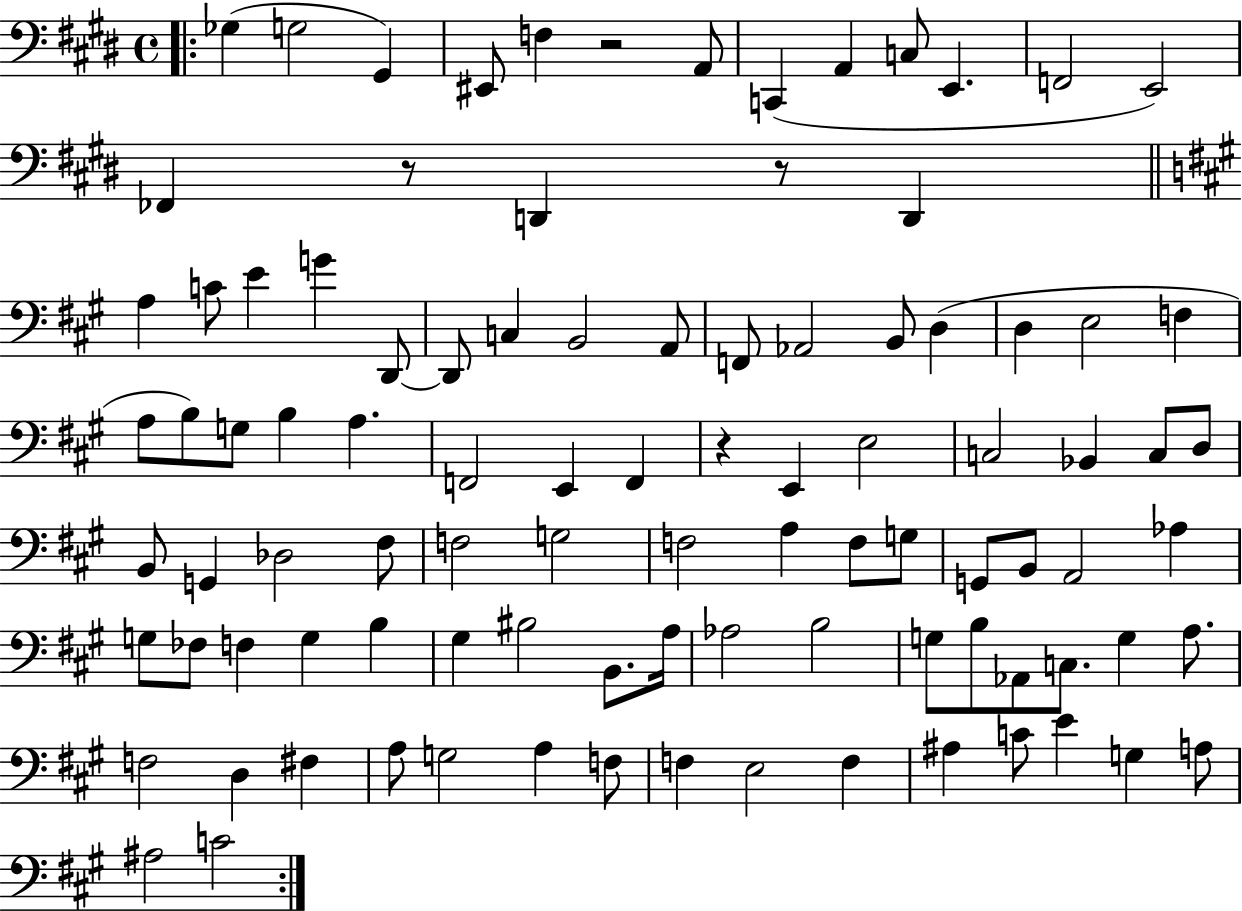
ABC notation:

X:1
T:
M:C
L:1/8
K:E clef=bass
|: (_G,2 =G,4 ^G,,2) | ^E,, =F,2 z4 A,, | (=C,,2 A,,2 =C, E,,3 | =F,,4 E,,4) |
_F,,2 z =D,,2 z =D,,2 ||
K:A clef=bass
A,2 =C E2 =G2 D,,- | D,, =C,2 B,,4 A,, | =F,, _A,,4 B,, (D,2 | D,2 E,4 =F,2 |
A, B,) =G, B,2 A,3 | =F,,4 E,,2 =F,,2 | z2 E,,2 E,4 | =C,4 _B,,2 =C, D, |
B,, =G,,2 _D,4 F, | =F,4 =G,4 | =F,4 A,2 =F, =G, | =G,, B,, A,,4 _A,2 |
=G, _F, =F,2 =G,2 B,2 | G,2 ^B,4 =B,,3/2 A,/2 | _A,4 B,4 | =G, B, _A,, =C,3/2 =G,2 =A,3/2 |
=F,4 D,2 ^F,2 | A, =G,4 A,2 =F, | =F,2 E,4 =F,2 | ^A,2 =C E2 =G,2 =A, |
^A,4 =C4 :|